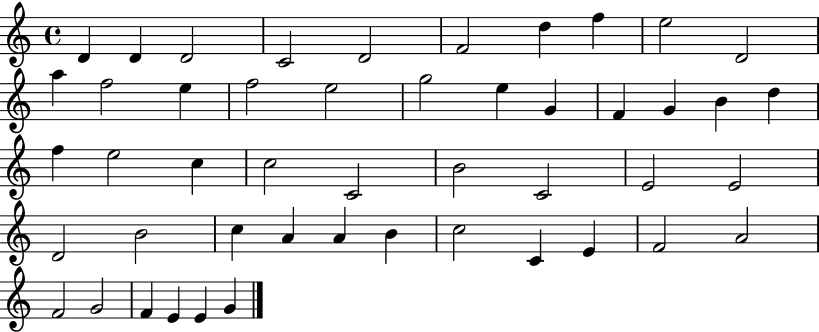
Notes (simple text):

D4/q D4/q D4/h C4/h D4/h F4/h D5/q F5/q E5/h D4/h A5/q F5/h E5/q F5/h E5/h G5/h E5/q G4/q F4/q G4/q B4/q D5/q F5/q E5/h C5/q C5/h C4/h B4/h C4/h E4/h E4/h D4/h B4/h C5/q A4/q A4/q B4/q C5/h C4/q E4/q F4/h A4/h F4/h G4/h F4/q E4/q E4/q G4/q